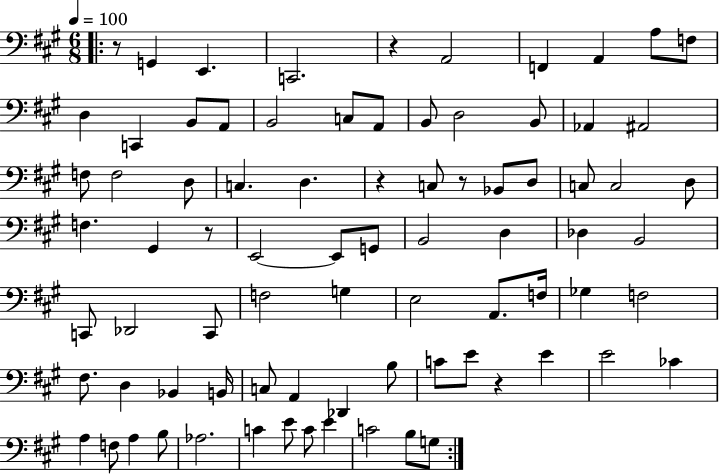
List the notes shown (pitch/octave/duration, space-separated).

R/e G2/q E2/q. C2/h. R/q A2/h F2/q A2/q A3/e F3/e D3/q C2/q B2/e A2/e B2/h C3/e A2/e B2/e D3/h B2/e Ab2/q A#2/h F3/e F3/h D3/e C3/q. D3/q. R/q C3/e R/e Bb2/e D3/e C3/e C3/h D3/e F3/q. G#2/q R/e E2/h E2/e G2/e B2/h D3/q Db3/q B2/h C2/e Db2/h C2/e F3/h G3/q E3/h A2/e. F3/s Gb3/q F3/h F#3/e. D3/q Bb2/q B2/s C3/e A2/q Db2/q B3/e C4/e E4/e R/q E4/q E4/h Cb4/q A3/q F3/e A3/q B3/e Ab3/h. C4/q E4/e C4/e E4/q C4/h B3/e G3/e